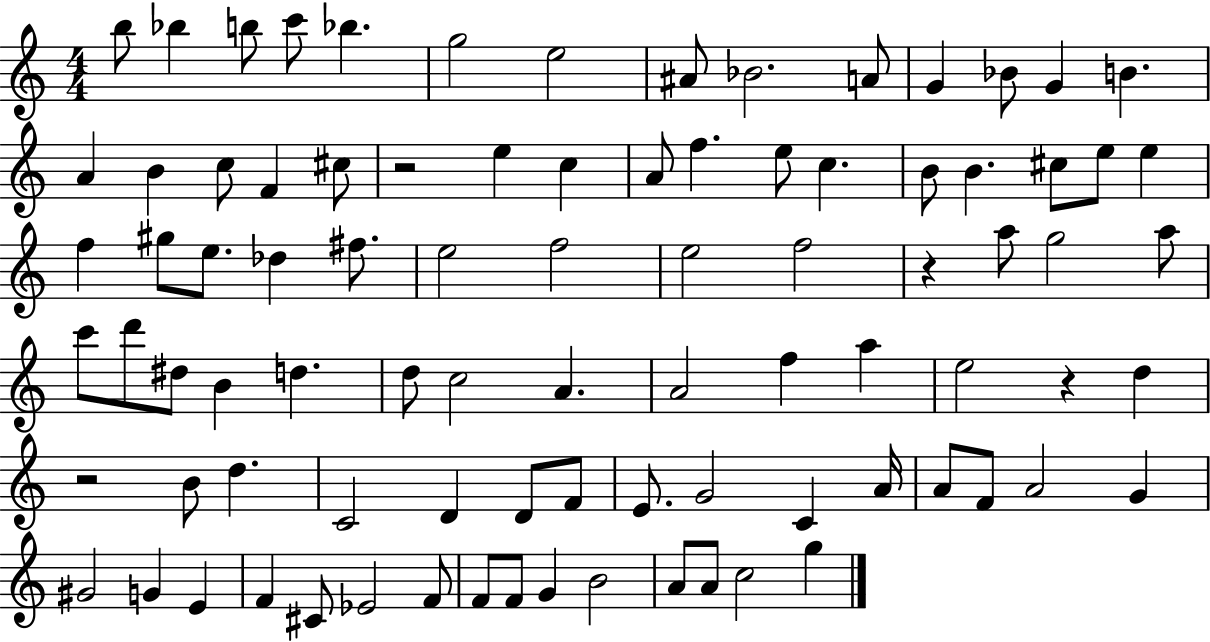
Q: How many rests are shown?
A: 4